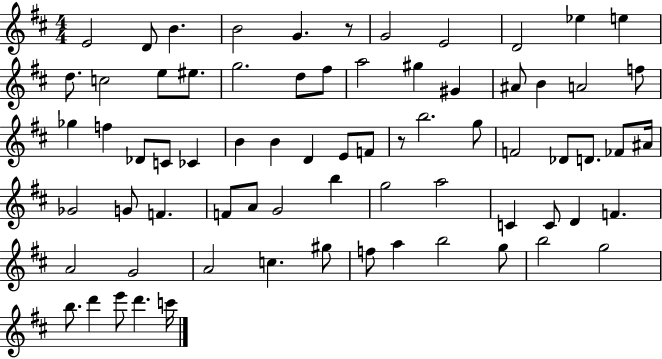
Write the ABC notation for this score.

X:1
T:
M:4/4
L:1/8
K:D
E4 D B3 | B4 G3 z | G4 E4 | D4 _e2 =e2 |
d3/2 =c4 e ^e3/2 | g6 d f | a4 ^g2 ^G2 | ^A B2 =A4 =f |
_g2 =f2 _D =C _C2 | B2 B2 D2 E =F | z b6 g | =F4 _D =D3/2 _F ^A/2 |
_G4 =G =F3 | =F A G4 b2 | g4 a4 | =C2 =C D2 =F3 |
A4 G4 | A4 =c3 ^g | =f a2 b4 g | b4 g4 |
b3/2 d'2 e' d'3 =c'/2 |]